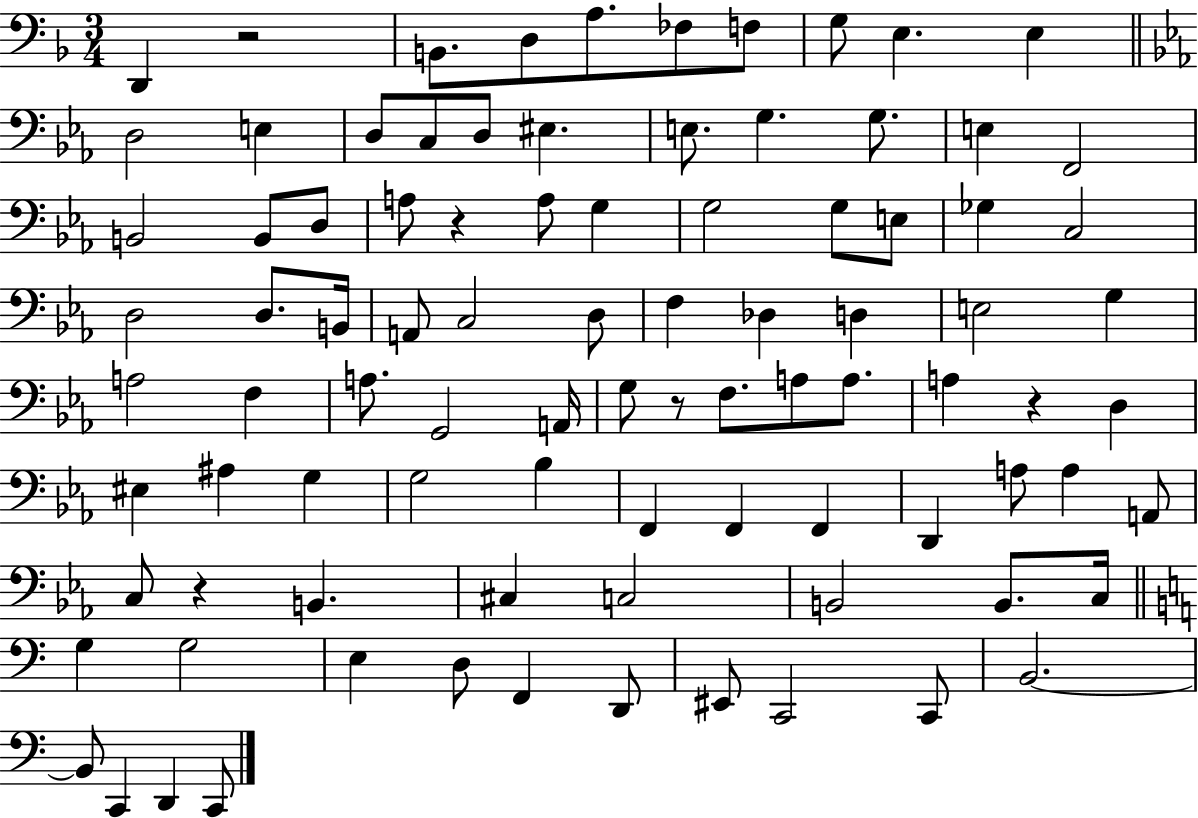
D2/q R/h B2/e. D3/e A3/e. Fb3/e F3/e G3/e E3/q. E3/q D3/h E3/q D3/e C3/e D3/e E#3/q. E3/e. G3/q. G3/e. E3/q F2/h B2/h B2/e D3/e A3/e R/q A3/e G3/q G3/h G3/e E3/e Gb3/q C3/h D3/h D3/e. B2/s A2/e C3/h D3/e F3/q Db3/q D3/q E3/h G3/q A3/h F3/q A3/e. G2/h A2/s G3/e R/e F3/e. A3/e A3/e. A3/q R/q D3/q E#3/q A#3/q G3/q G3/h Bb3/q F2/q F2/q F2/q D2/q A3/e A3/q A2/e C3/e R/q B2/q. C#3/q C3/h B2/h B2/e. C3/s G3/q G3/h E3/q D3/e F2/q D2/e E#2/e C2/h C2/e B2/h. B2/e C2/q D2/q C2/e